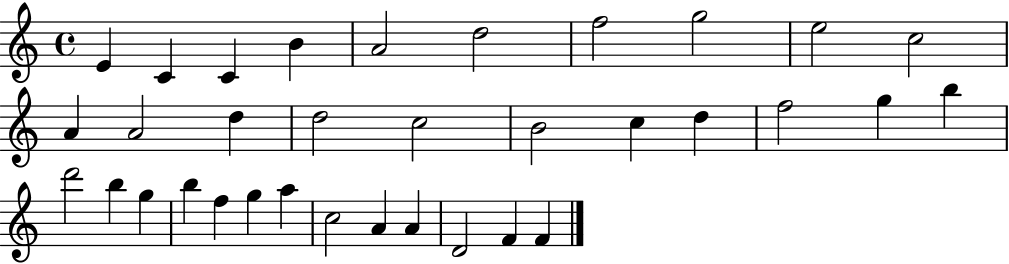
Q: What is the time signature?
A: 4/4